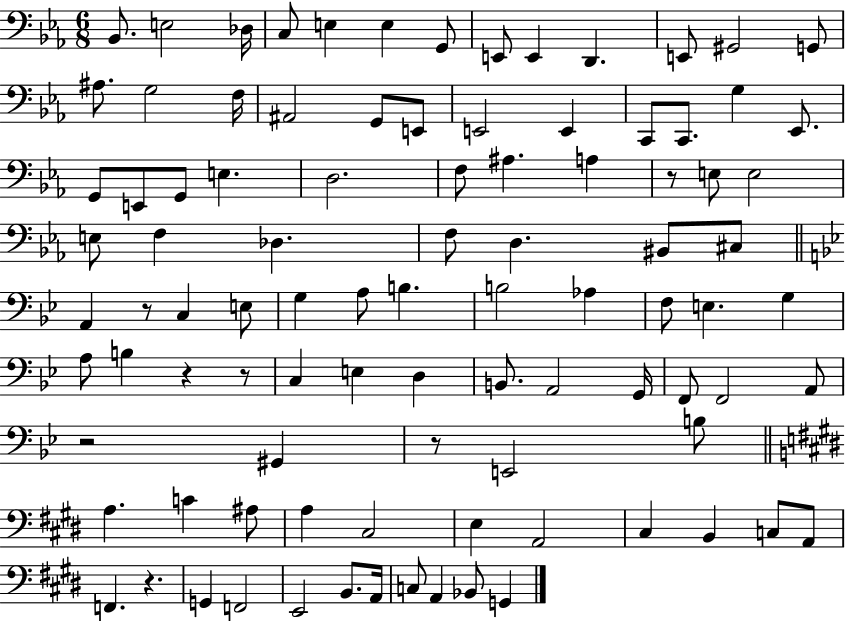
{
  \clef bass
  \numericTimeSignature
  \time 6/8
  \key ees \major
  bes,8. e2 des16 | c8 e4 e4 g,8 | e,8 e,4 d,4. | e,8 gis,2 g,8 | \break ais8. g2 f16 | ais,2 g,8 e,8 | e,2 e,4 | c,8 c,8. g4 ees,8. | \break g,8 e,8 g,8 e4. | d2. | f8 ais4. a4 | r8 e8 e2 | \break e8 f4 des4. | f8 d4. bis,8 cis8 | \bar "||" \break \key bes \major a,4 r8 c4 e8 | g4 a8 b4. | b2 aes4 | f8 e4. g4 | \break a8 b4 r4 r8 | c4 e4 d4 | b,8. a,2 g,16 | f,8 f,2 a,8 | \break r2 gis,4 | r8 e,2 b8 | \bar "||" \break \key e \major a4. c'4 ais8 | a4 cis2 | e4 a,2 | cis4 b,4 c8 a,8 | \break f,4. r4. | g,4 f,2 | e,2 b,8. a,16 | c8 a,4 bes,8 g,4 | \break \bar "|."
}